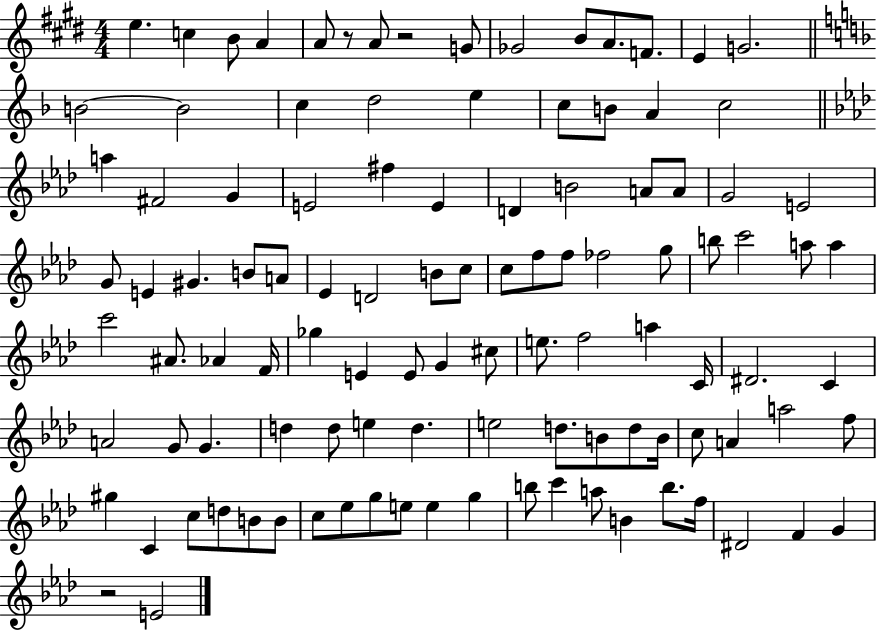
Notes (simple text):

E5/q. C5/q B4/e A4/q A4/e R/e A4/e R/h G4/e Gb4/h B4/e A4/e. F4/e. E4/q G4/h. B4/h B4/h C5/q D5/h E5/q C5/e B4/e A4/q C5/h A5/q F#4/h G4/q E4/h F#5/q E4/q D4/q B4/h A4/e A4/e G4/h E4/h G4/e E4/q G#4/q. B4/e A4/e Eb4/q D4/h B4/e C5/e C5/e F5/e F5/e Fb5/h G5/e B5/e C6/h A5/e A5/q C6/h A#4/e. Ab4/q F4/s Gb5/q E4/q E4/e G4/q C#5/e E5/e. F5/h A5/q C4/s D#4/h. C4/q A4/h G4/e G4/q. D5/q D5/e E5/q D5/q. E5/h D5/e. B4/e D5/e B4/s C5/e A4/q A5/h F5/e G#5/q C4/q C5/e D5/e B4/e B4/e C5/e Eb5/e G5/e E5/e E5/q G5/q B5/e C6/q A5/e B4/q B5/e. F5/s D#4/h F4/q G4/q R/h E4/h